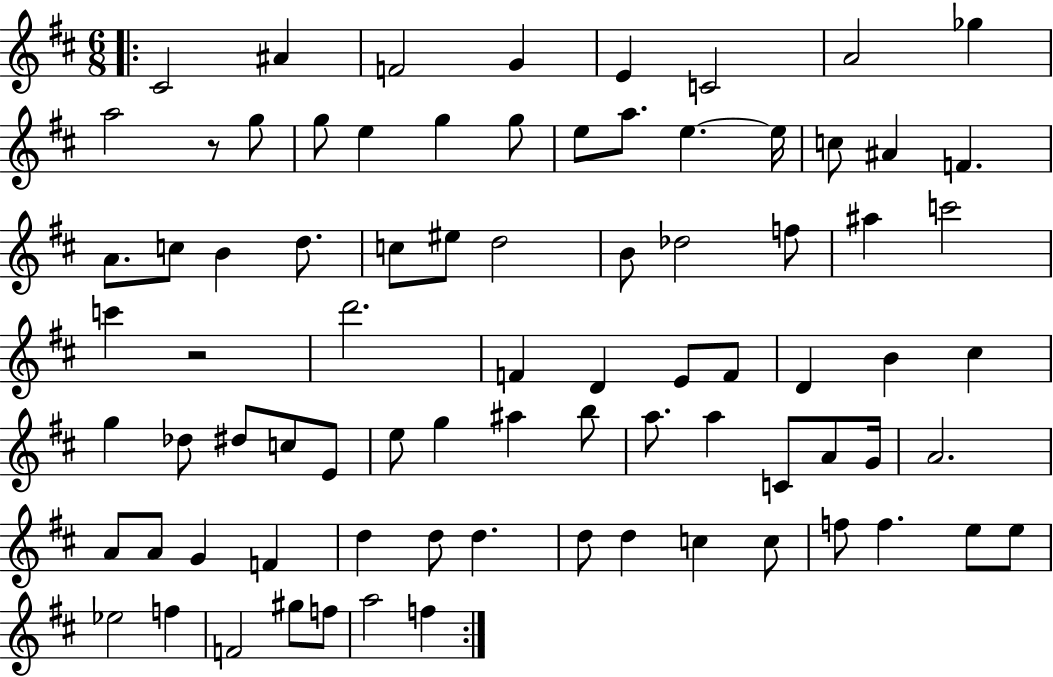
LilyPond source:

{
  \clef treble
  \numericTimeSignature
  \time 6/8
  \key d \major
  \repeat volta 2 { \bar ".|:" cis'2 ais'4 | f'2 g'4 | e'4 c'2 | a'2 ges''4 | \break a''2 r8 g''8 | g''8 e''4 g''4 g''8 | e''8 a''8. e''4.~ e''16 | c''8 ais'4 f'4. | \break a'8. c''8 b'4 d''8. | c''8 eis''8 d''2 | b'8 des''2 f''8 | ais''4 c'''2 | \break c'''4 r2 | d'''2. | f'4 d'4 e'8 f'8 | d'4 b'4 cis''4 | \break g''4 des''8 dis''8 c''8 e'8 | e''8 g''4 ais''4 b''8 | a''8. a''4 c'8 a'8 g'16 | a'2. | \break a'8 a'8 g'4 f'4 | d''4 d''8 d''4. | d''8 d''4 c''4 c''8 | f''8 f''4. e''8 e''8 | \break ees''2 f''4 | f'2 gis''8 f''8 | a''2 f''4 | }
}